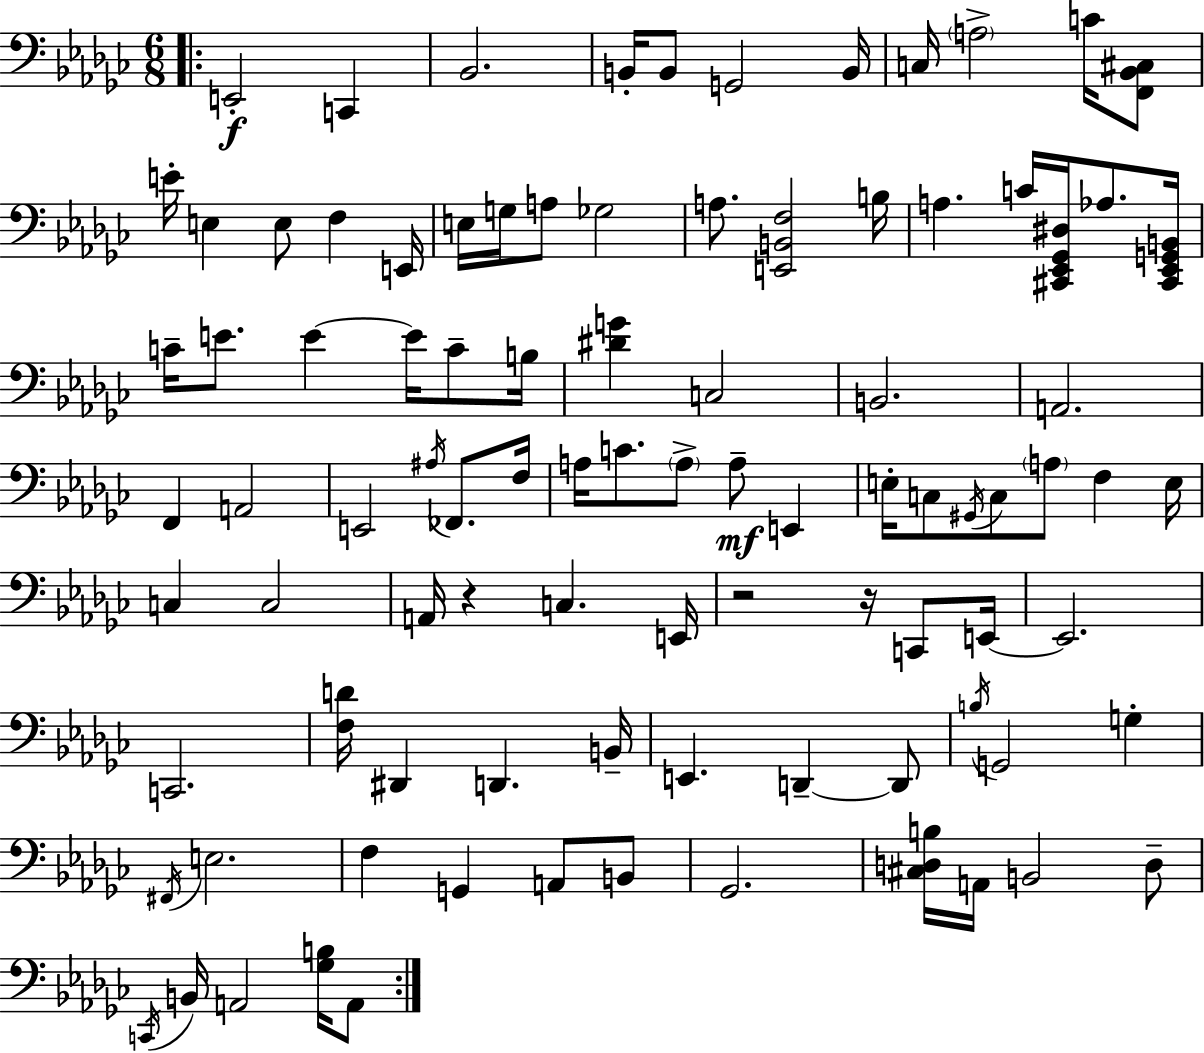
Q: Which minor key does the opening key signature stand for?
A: Eb minor